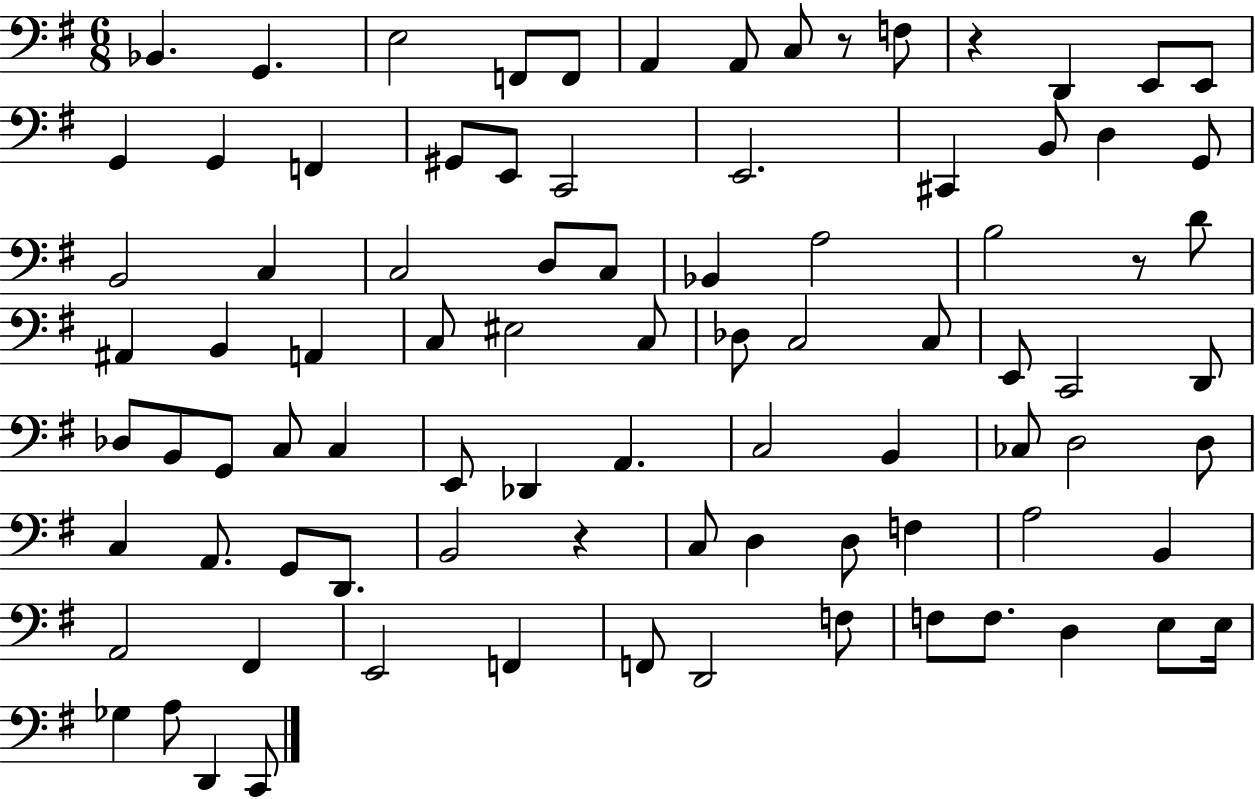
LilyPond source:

{
  \clef bass
  \numericTimeSignature
  \time 6/8
  \key g \major
  bes,4. g,4. | e2 f,8 f,8 | a,4 a,8 c8 r8 f8 | r4 d,4 e,8 e,8 | \break g,4 g,4 f,4 | gis,8 e,8 c,2 | e,2. | cis,4 b,8 d4 g,8 | \break b,2 c4 | c2 d8 c8 | bes,4 a2 | b2 r8 d'8 | \break ais,4 b,4 a,4 | c8 eis2 c8 | des8 c2 c8 | e,8 c,2 d,8 | \break des8 b,8 g,8 c8 c4 | e,8 des,4 a,4. | c2 b,4 | ces8 d2 d8 | \break c4 a,8. g,8 d,8. | b,2 r4 | c8 d4 d8 f4 | a2 b,4 | \break a,2 fis,4 | e,2 f,4 | f,8 d,2 f8 | f8 f8. d4 e8 e16 | \break ges4 a8 d,4 c,8 | \bar "|."
}